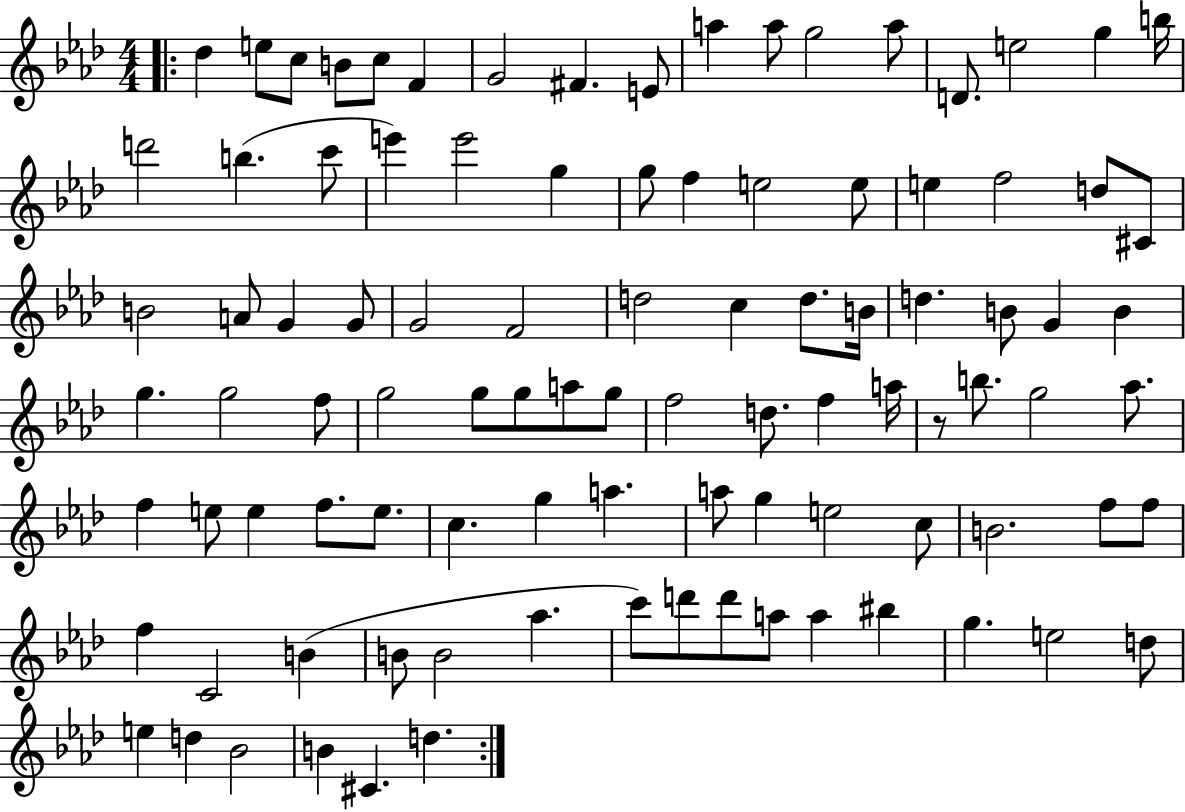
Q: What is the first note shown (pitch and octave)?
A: Db5